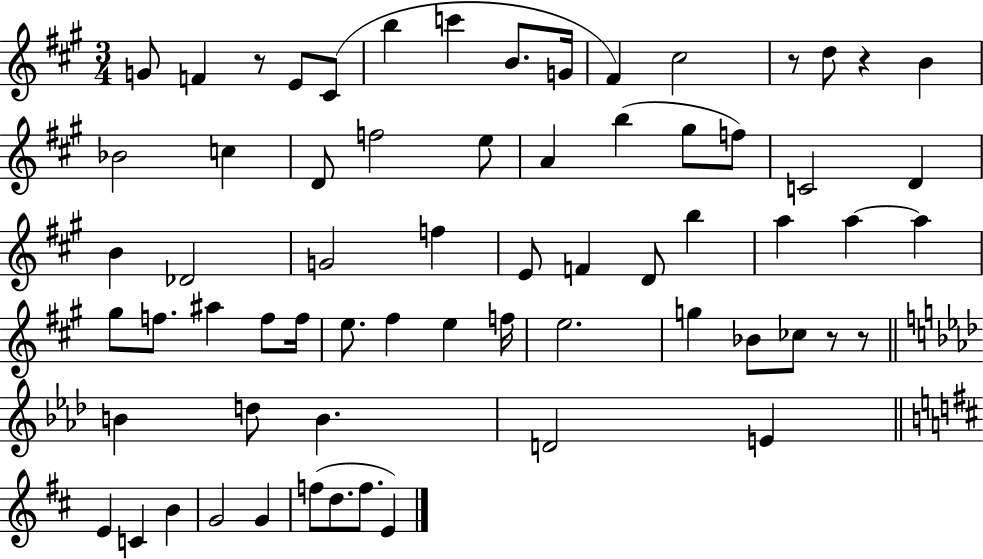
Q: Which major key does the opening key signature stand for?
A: A major